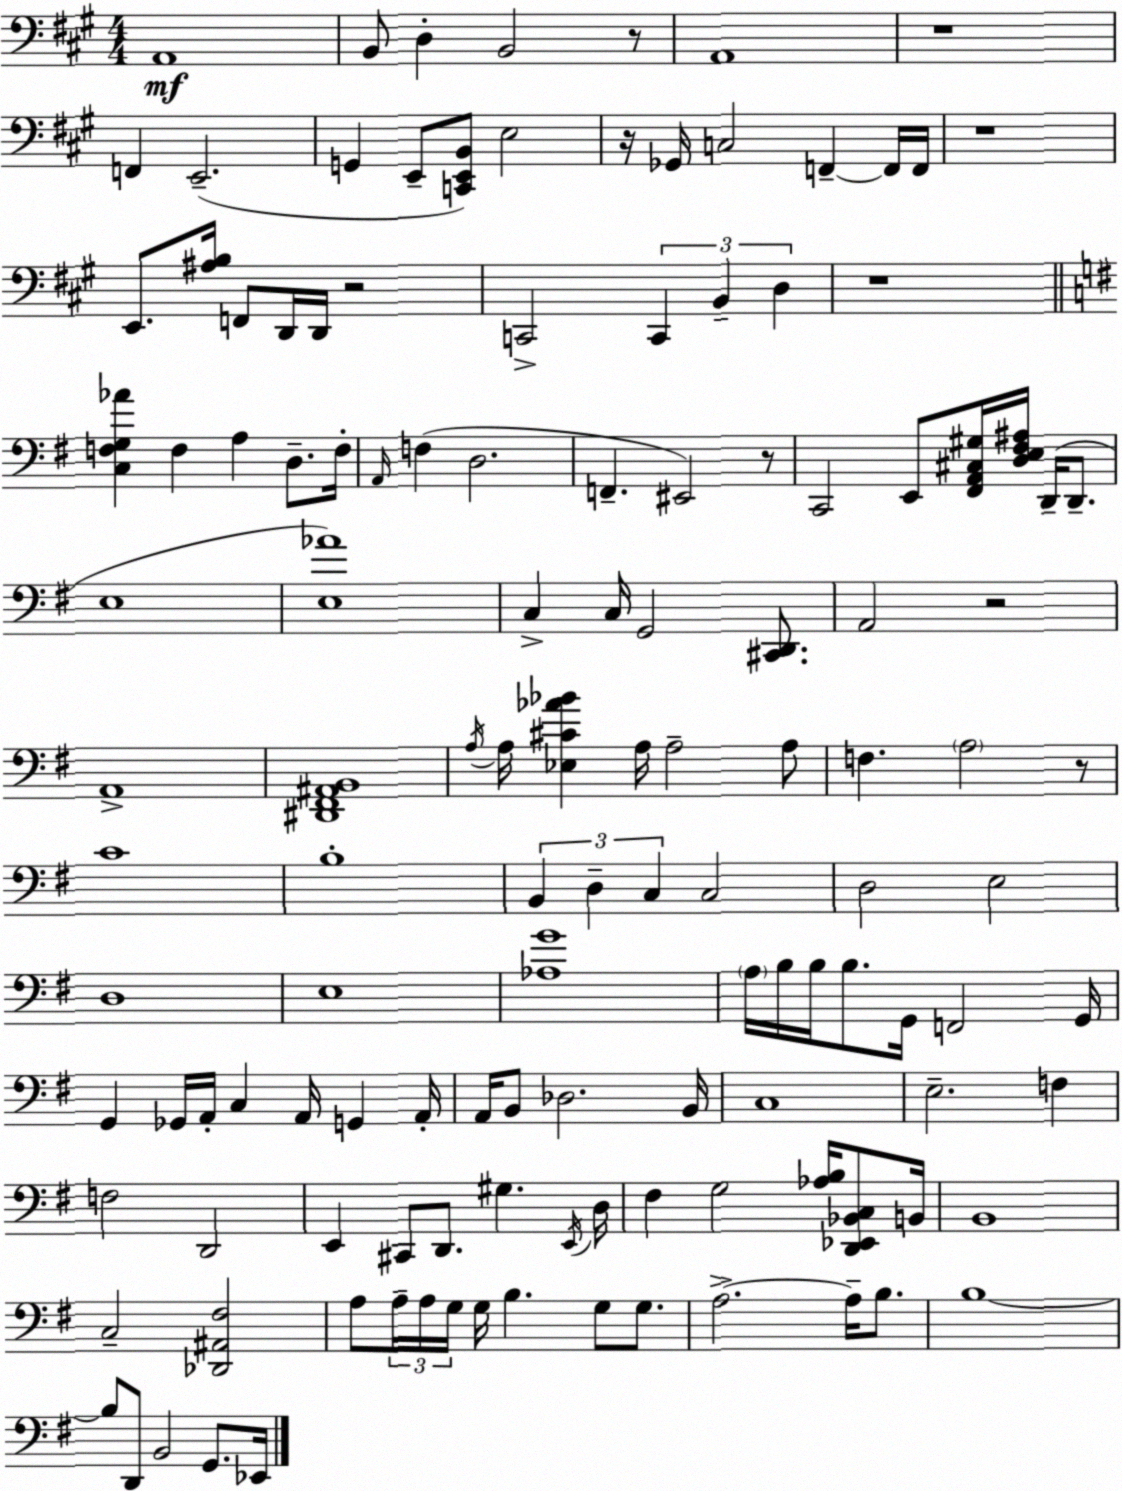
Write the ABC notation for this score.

X:1
T:
M:4/4
L:1/8
K:A clef=bass
!mf!A,,8 | B,, .D,2 B,,4 z | A,,8 | z8 |
=F,,2 (!tenuto!E,,6 | =G,,2 !tenuto!E,, [=C,,E,,B,,]) E,4 | z/2 _G,,/2 =C,4 !tenuto!=F,,2- =F,,/2 =F,,/2 | z8 |
E,,3/2 [^A,B,]/2 =F,, D,,/2 D,,/2 z4 | !accent!=C,,4 (3=C,,2 !tenuto!B,,2 D,2 | z8 ||
K:G clef=bass
[C,=F,G,_A]2 =F,2 =A,2 !tenuto!D,3/2 .=F,/2 | {A,,/2} (=F,2 D,6 | !tenuto!=F,,3 ^E,,4) z | C,,4 E,, [F,,A,,^C,^G,]/2 [D,E,F,^A,]/2 (!tenuto!D,,/2 !tenuto!D,,3/2 |
E,8 | [E,_A]8) | !accent!C,2 C,/2 G,,4 [^C,,D,,]3/2 | A,,4 z4 |
!accent!A,,8 | [^D,,F,,^A,,B,,]8 | {/A,/2} A,/2 [_E,^C_A_B]2 =A,/2 !tenuto!=A,4 =A, | =F,3 A,4 z |
C8 | .B,8 | (3B,,2 !tenuto!D,2 C,2 C,4 | D,4 E,4 |
D,8 | E,8 | [_A,G]8 | A,/2 B,/2 B,/2 B,3/2 G,,/2 =F,,4 G,,/2 |
G,,2 _G,,/2 .A,,/2 C,2 A,,/2 =G,,2 .A,,/2 | A,,/2 B,, _D,6 B,,/2 | C,8 | !tenuto!E,6 =F,2 |
=F,4 D,,4 | E,,2 ^C,, D,,3/2 ^G,3 {/E,,/2} D,/2 | F,2 G,4 [_A,B,]/2 [D,,_E,,_B,,C,] =B,,/2 | B,,8 |
!tenuto!C,4 [_D,,^A,,F,]4 | A, (3!tenuto!A,/2 A,/2 G,/2 G,/2 B,3 G, G,3/2 | !accent!A,6- !tenuto!A,/2 B,3/2 | B,8- |
B, D,, B,,4 G,,3/2 _E,,/2 |]